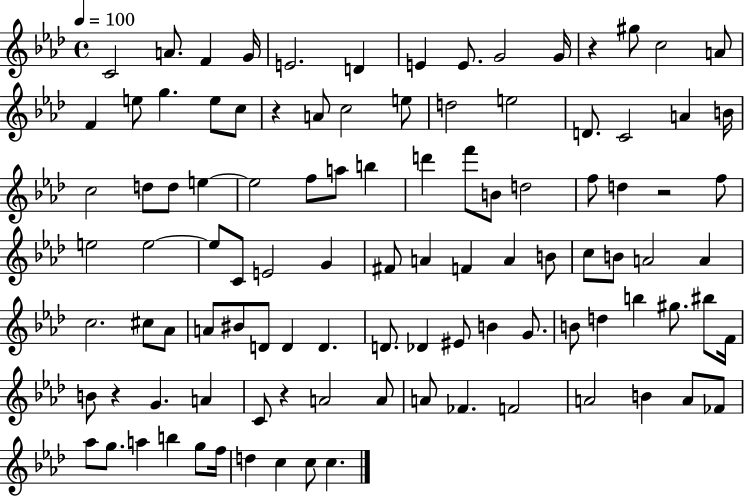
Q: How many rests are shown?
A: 5